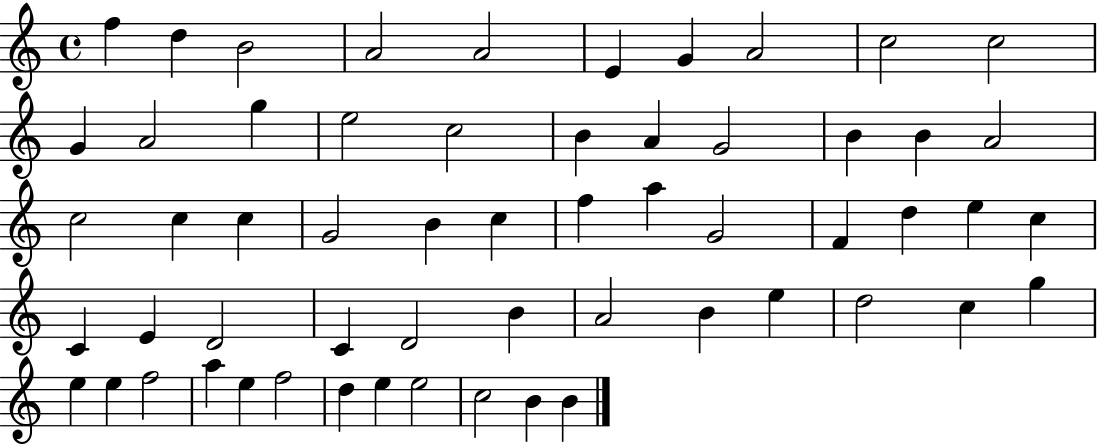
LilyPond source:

{
  \clef treble
  \time 4/4
  \defaultTimeSignature
  \key c \major
  f''4 d''4 b'2 | a'2 a'2 | e'4 g'4 a'2 | c''2 c''2 | \break g'4 a'2 g''4 | e''2 c''2 | b'4 a'4 g'2 | b'4 b'4 a'2 | \break c''2 c''4 c''4 | g'2 b'4 c''4 | f''4 a''4 g'2 | f'4 d''4 e''4 c''4 | \break c'4 e'4 d'2 | c'4 d'2 b'4 | a'2 b'4 e''4 | d''2 c''4 g''4 | \break e''4 e''4 f''2 | a''4 e''4 f''2 | d''4 e''4 e''2 | c''2 b'4 b'4 | \break \bar "|."
}